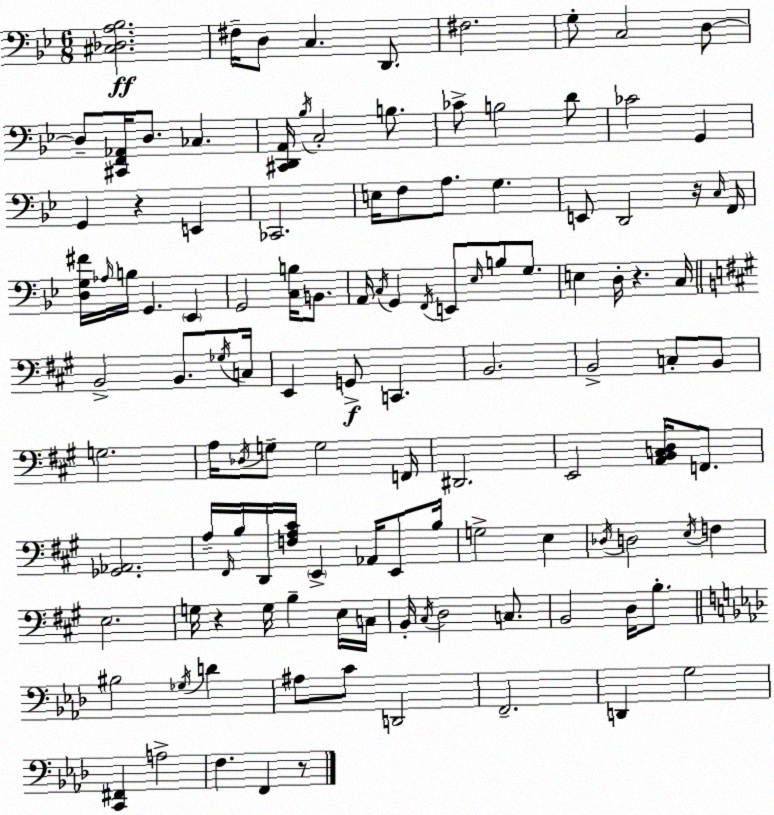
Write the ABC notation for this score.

X:1
T:
M:6/8
L:1/8
K:Gm clef=bass
!ff![^C,_D,A,B,]6 | !tenuto!^F,/2 D, C,3 D,,3/2 | ^F,6 | .G, C,4 D,- |
!tenuto!D, [^C,,F,,_A,,]/2 D,3/2 _C,3 | [^C,,D,,A,,]/2 {/B,/2} .=C,4 =B,3/2 | !accent!_C =B,4 D | _C4 G,,2 |
G,,2 z2 =E,,2 | _C,,6 | =E,/2 F, A,3/2 G,3 | =E,, D,,4 z/2 {C,/2} F,,/2 |
[D,G,^F]/2 {_A,/2} =B,/2 G,,3 E,,2 | G,,4 [C,=B,]/2 =B,,3/2 | A,,/2 {/C,/2} G,,2 {/F,,/2} =E,, {_E,/2} =B, G,3/2 | =E,2 .D,/2 z3 C,/2 ||
K:A clef=bass
!accent!B,,4 B,,3/2 {/_G,/2} =C,/2 | E,,2 !f!!accent!=G,, =C,,3 | B,,6 | !accent!B,,4 .=C, B,, |
=G,6 | A,/2 {/_D,/2} !tenuto!=G, =G,4 =F,,/2 | ^D,,6 | E,,4 [A,,B,,=C,D,]/2 =F,,3/2 |
[_G,,_A,,]6 | !tenuto!A,/2 {F,,/2} B,/2 D,,/2 [=F,A,C]/2 !accent!E,,2 _A,,/2 E,, B,/2 | !accent!=G,4 E,2 | {/_D,/2} =D,4 {/E,/2} =F,2 |
E,6 | =G,/2 z2 =G,/2 !tenuto!B,2 E,/2 =C,/2 | .B,,/2 {/C,/2} D,4 =C,3/2 | B,,4 D,/2 .B,3/2 ||
K:Fm clef=bass
^B,4 {/_G,/2} =D2 | ^A, C =D,,4 | !tenuto!F,,6 | =D,,2 G,4 |
[C,,^F,,]2 !accent!=A,4 | F,3 F,,2 z |]